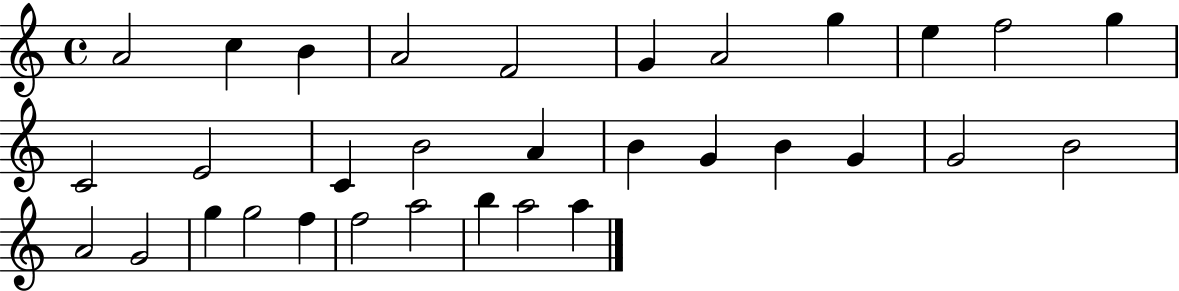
X:1
T:
M:C
L:1/8
K:C
A4 c2 B2 | A4 F4 | G2 A4 g2 | e2 f4 g2 |
C4 E4 | C2 B4 A2 | B2 G2 B2 G2 | G4 B4 |
A4 G4 | g2 g4 f2 | f4 a4 | b2 a4 a2 |]